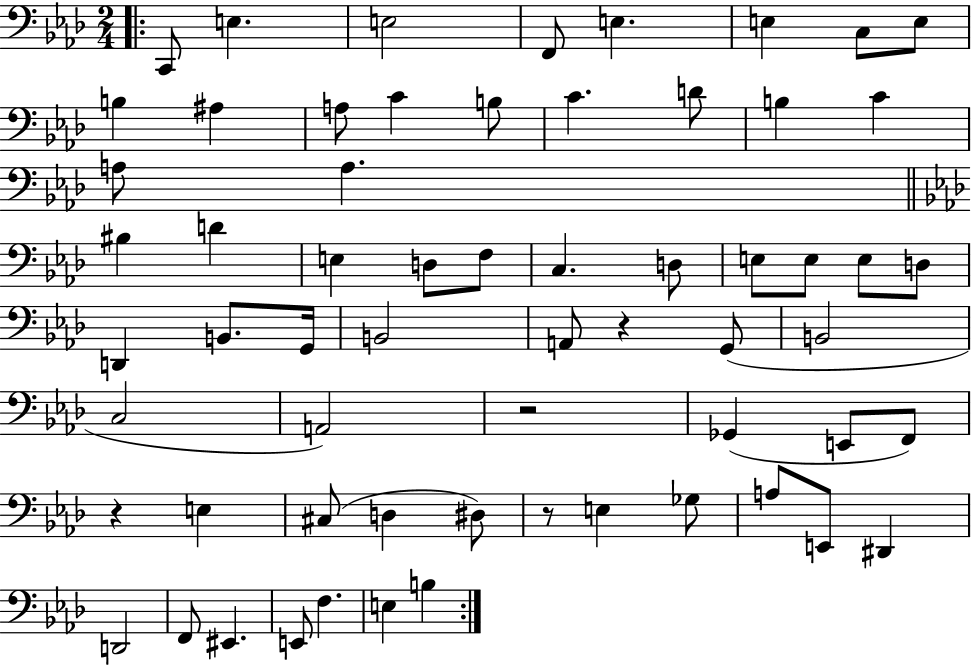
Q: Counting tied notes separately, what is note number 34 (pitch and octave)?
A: B2